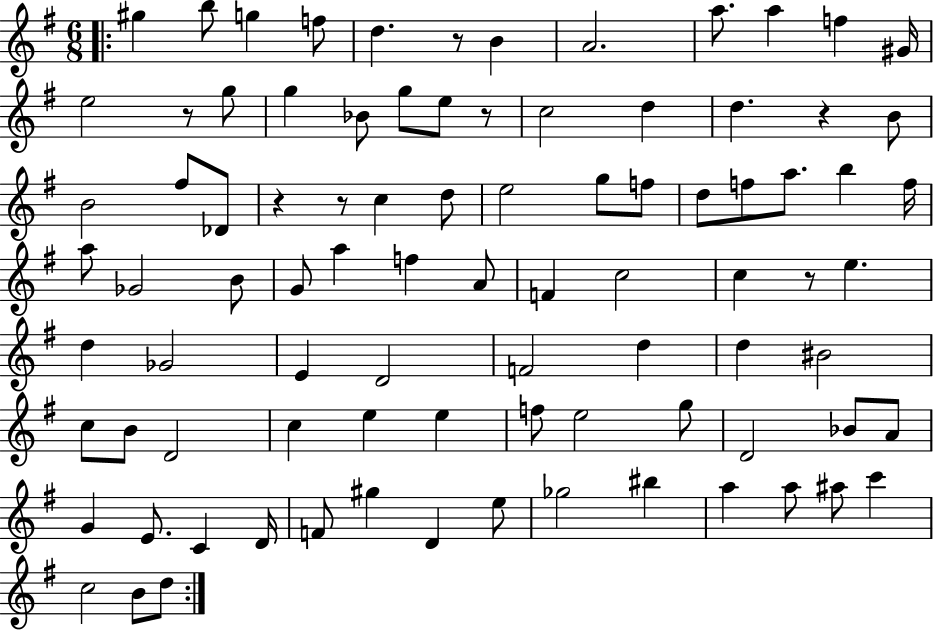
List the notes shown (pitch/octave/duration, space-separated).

G#5/q B5/e G5/q F5/e D5/q. R/e B4/q A4/h. A5/e. A5/q F5/q G#4/s E5/h R/e G5/e G5/q Bb4/e G5/e E5/e R/e C5/h D5/q D5/q. R/q B4/e B4/h F#5/e Db4/e R/q R/e C5/q D5/e E5/h G5/e F5/e D5/e F5/e A5/e. B5/q F5/s A5/e Gb4/h B4/e G4/e A5/q F5/q A4/e F4/q C5/h C5/q R/e E5/q. D5/q Gb4/h E4/q D4/h F4/h D5/q D5/q B#4/h C5/e B4/e D4/h C5/q E5/q E5/q F5/e E5/h G5/e D4/h Bb4/e A4/e G4/q E4/e. C4/q D4/s F4/e G#5/q D4/q E5/e Gb5/h B#5/q A5/q A5/e A#5/e C6/q C5/h B4/e D5/e